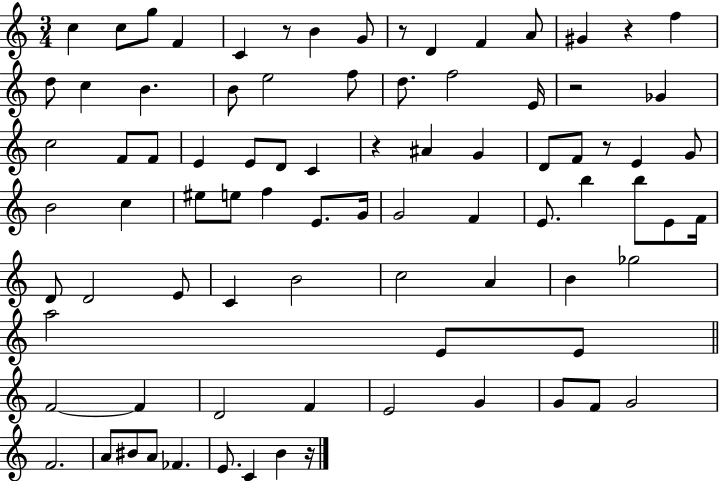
X:1
T:
M:3/4
L:1/8
K:C
c2 c g F2 | C2 z B2 G | z D2 F2 A | ^G2 z2 f2 |
d c2 B3 | B e4 f | d3/2 f4 E/2 | z4 _G2 |
c4 F F | E2 E D C2 | z2 ^A2 G2 | D F z E2 G |
B4 c2 | ^e =e f2 =E3/2 G/2 | G4 F2 | E3/2 b2 b E F/2 |
D D4 E | C2 B4 | c4 A2 | B2 _g4 |
a4 E E ||
K:C
F4- F2 | D4 F2 | E4 G2 | G F G4 |
F6 | A ^B A _F3 | E3/2 C2 B2 z/2 |]